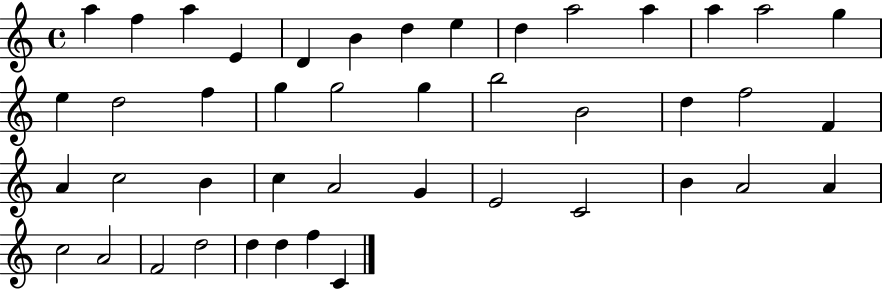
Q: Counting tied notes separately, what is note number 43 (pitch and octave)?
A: F5